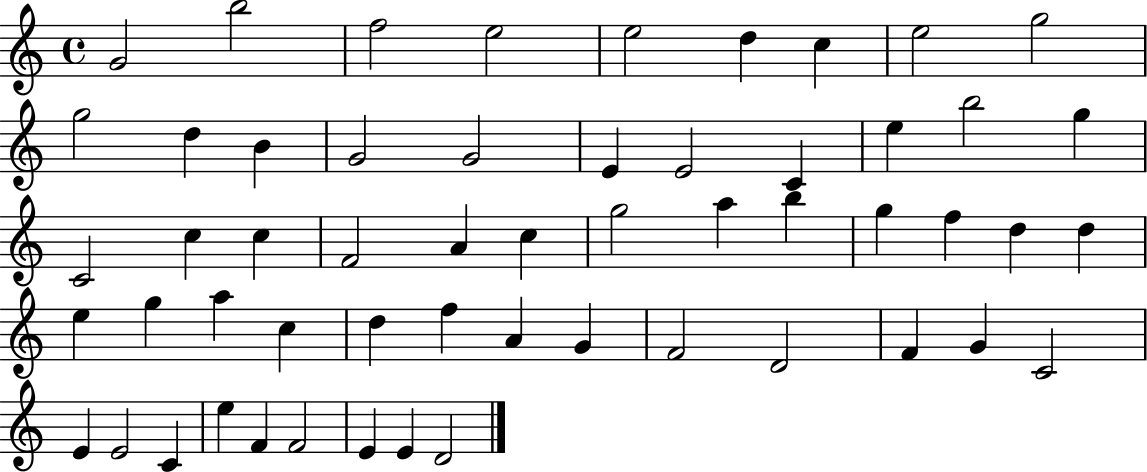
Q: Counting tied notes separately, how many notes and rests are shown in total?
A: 55